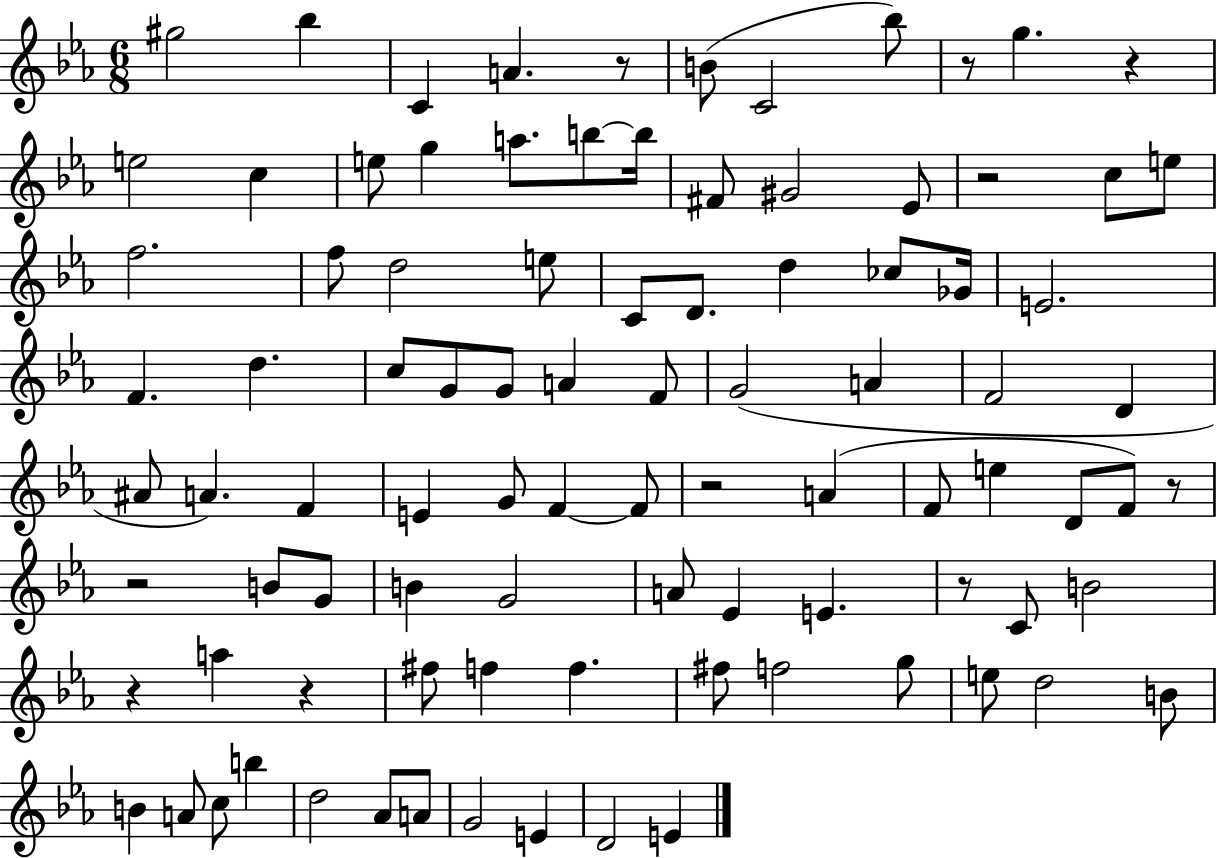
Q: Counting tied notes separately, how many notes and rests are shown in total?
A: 93